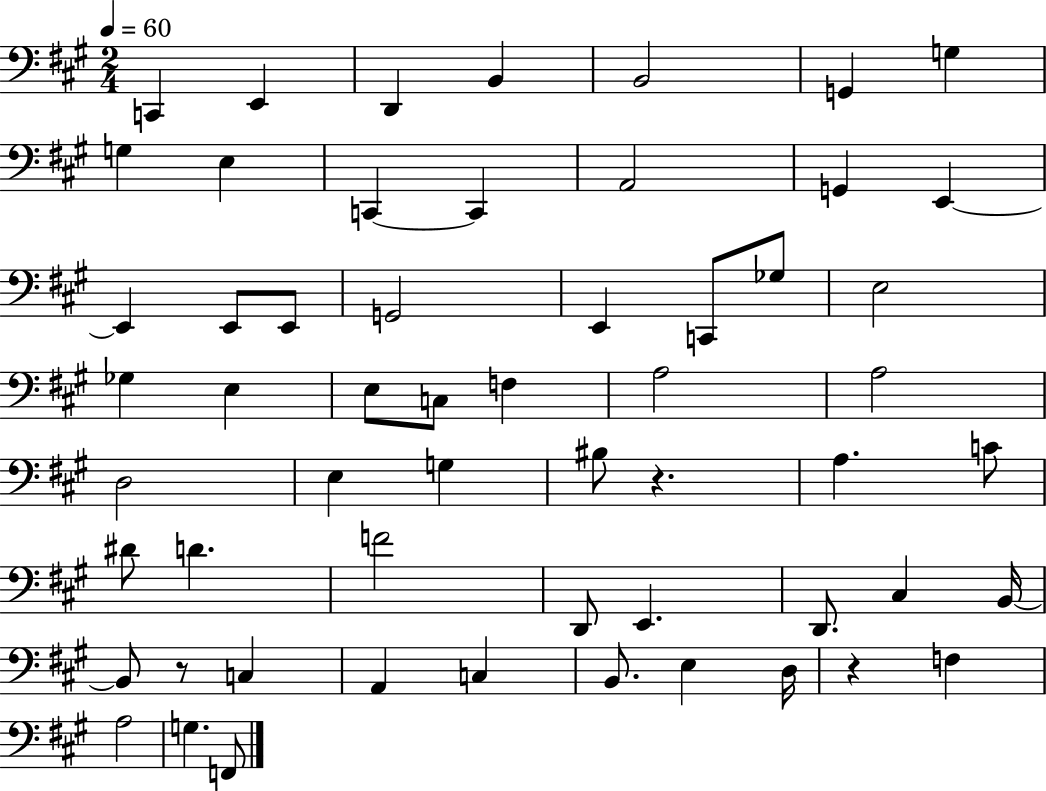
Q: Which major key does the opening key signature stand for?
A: A major